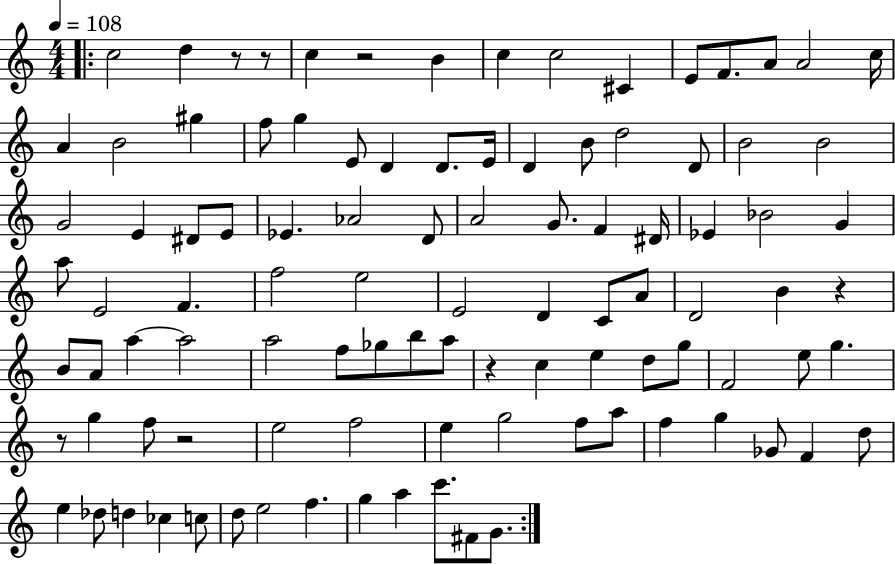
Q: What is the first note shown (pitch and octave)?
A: C5